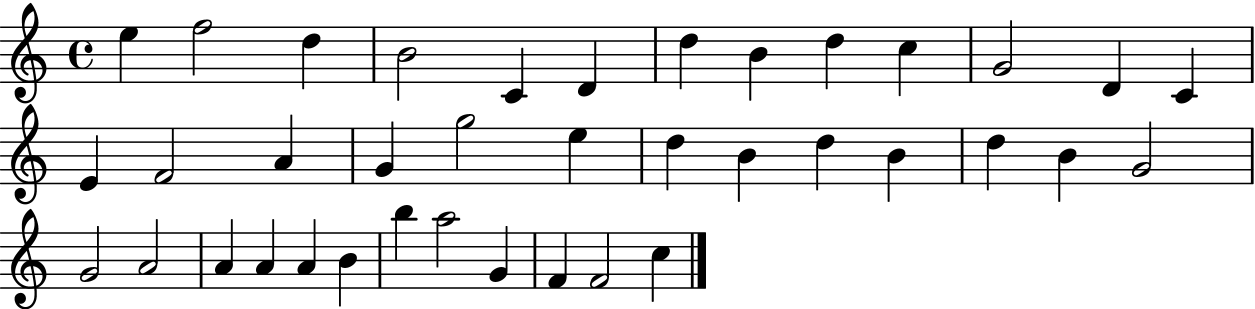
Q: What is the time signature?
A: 4/4